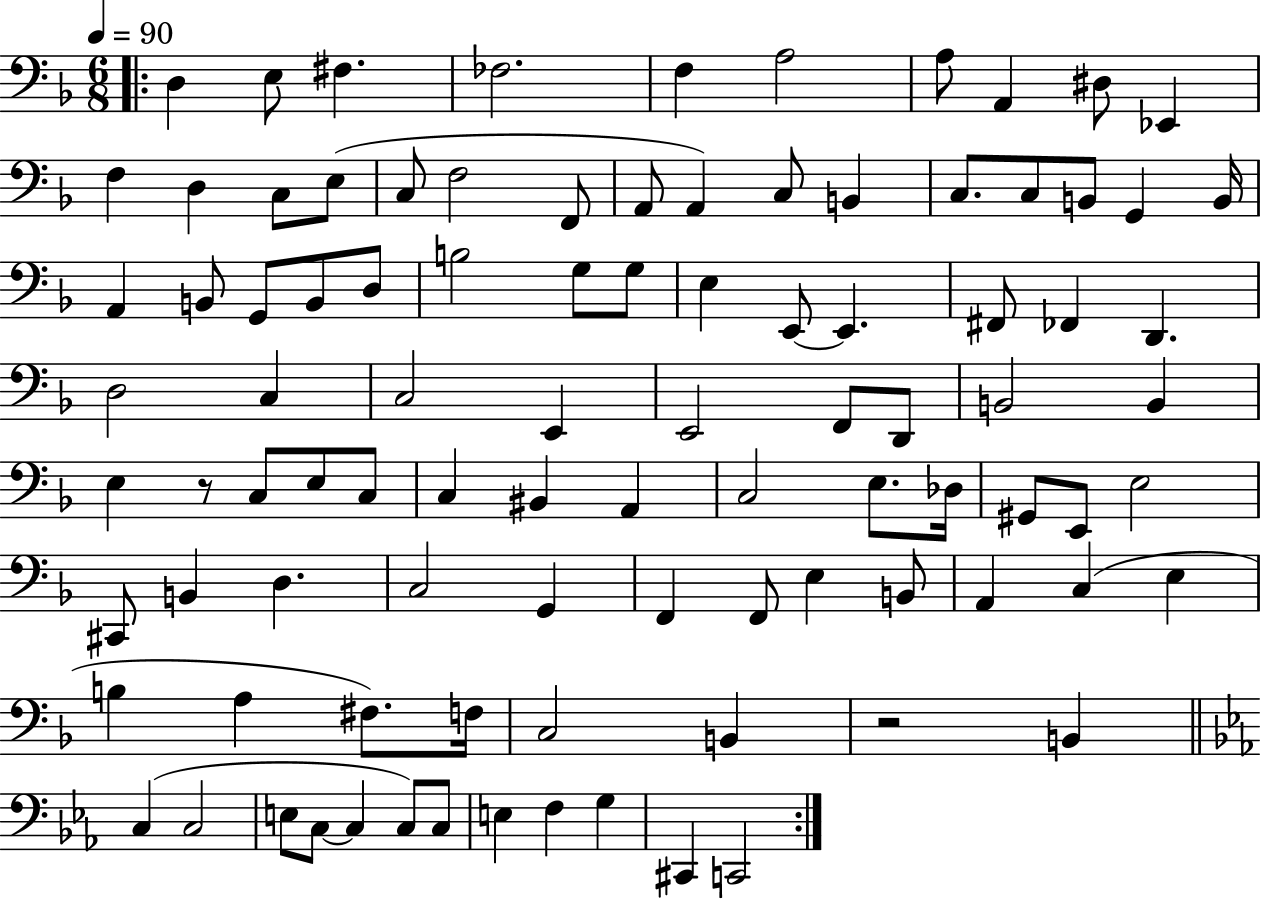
X:1
T:
M:6/8
L:1/8
Q:1/4=90
K:F clef=bass
|: D,2 E, ^F,3 | _F,6 | F,2 A,4 | A, A,,2 ^D, _E,,2 |
F,2 D,2 C, (E, | C, F,4 F,, | A,, A,,2) C, =B,,2 | C,3/2 C, =B,, G,,2 =B,,/2 |
A,,2 =B,, G,, =B,, D, | =B,4 G, G, | E,2 E,,- E,,3 | ^F,, _F,,2 D,,3 |
D,4 C,2 | C,4 E,,2 | E,,4 F,, D,, | =B,,4 =B,,2 |
E,2 z C, E, C, | C,2 ^B,,2 A,,2 | C,4 E,3/2 _D,/2 | ^G,, E,, E,4 |
^C,, =B,,2 D,3 | C,4 G,,2 | F,,2 F,, E,2 =B,, | A,,2 (C,2 E,2 |
=B,2 A,2 ^F,3/2) =F,/2 | C,4 =B,,2 | z4 =B,,2 ||
K:Cm clef=bass
(C,2 C,4 | =E, C,- C,2 C,) C, | =E,2 F,2 G,2 | ^C,,2 =C,,4 :|